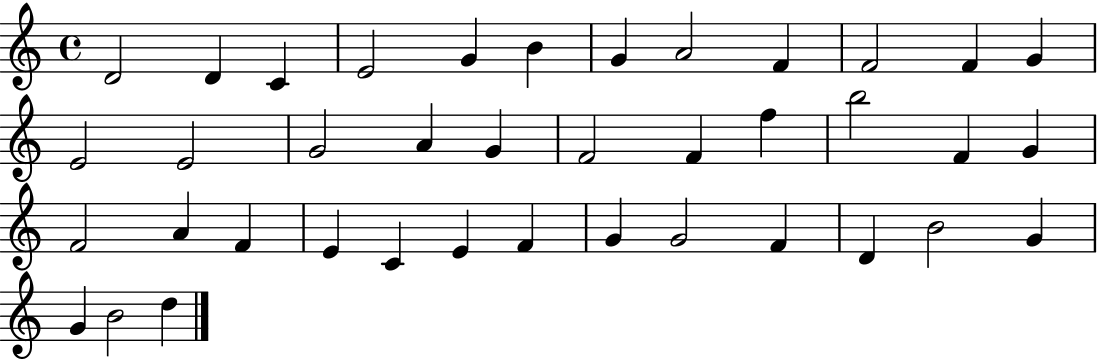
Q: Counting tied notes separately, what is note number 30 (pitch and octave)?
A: F4